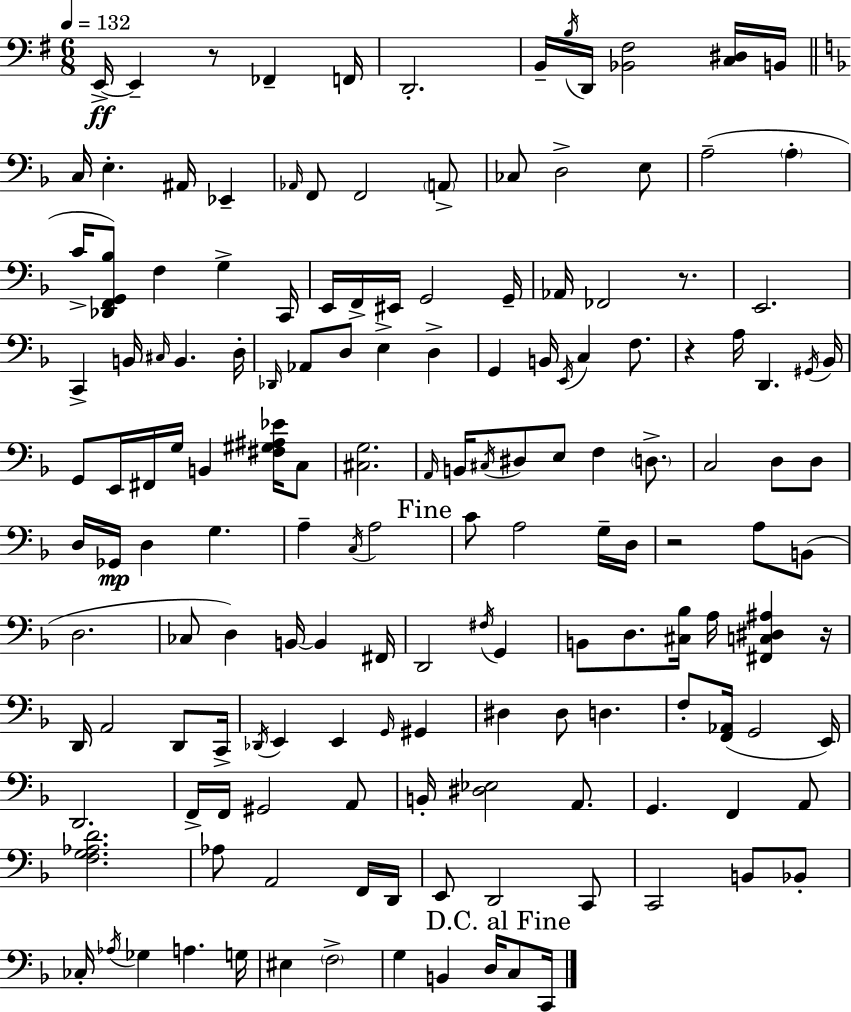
E2/s E2/q R/e Fb2/q F2/s D2/h. B2/s {B3/s} D2/s [Bb2,F#3]/h [C3,D#3]/s B2/s C3/s E3/q. A#2/s Eb2/q {Ab2/s} F2/e F2/h A2/e Cb3/e D3/h E3/e A3/h A3/q C4/s [Db2,F2,G2,Bb3]/e F3/q G3/q C2/s E2/s F2/s E#2/s G2/h G2/s Ab2/s Fb2/h R/e. E2/h. C2/q B2/s {C#3/s} B2/q. D3/s {Db2/s} Ab2/e D3/e E3/q D3/q G2/q B2/s {E2/s} C3/q F3/e. R/q A3/s D2/q. {G#2/s} Bb2/s G2/e E2/s F#2/s G3/s B2/q [F#3,G#3,A#3,Eb4]/s C3/e [C#3,G3]/h. {A2/s} B2/s {C#3/s} D#3/e E3/e F3/q D3/e. C3/h D3/e D3/e D3/s Gb2/s D3/q G3/q. A3/q {C3/s} A3/h C4/e A3/h G3/s D3/s R/h A3/e B2/e D3/h. Cb3/e D3/q B2/s B2/q F#2/s D2/h {F#3/s} G2/q B2/e D3/e. [C#3,Bb3]/s A3/s [F#2,C3,D#3,A#3]/q R/s D2/s A2/h D2/e C2/s {Db2/s} E2/q E2/q {G2/s} G#2/q D#3/q D#3/e D3/q. F3/e [F2,Ab2]/s G2/h E2/s D2/h. F2/s F2/s G#2/h A2/e B2/s [D#3,Eb3]/h A2/e. G2/q. F2/q A2/e [F3,G3,Ab3,D4]/h. Ab3/e A2/h F2/s D2/s E2/e D2/h C2/e C2/h B2/e Bb2/e Cb3/s {Ab3/s} Gb3/q A3/q. G3/s E#3/q F3/h G3/q B2/q D3/s C3/e C2/s